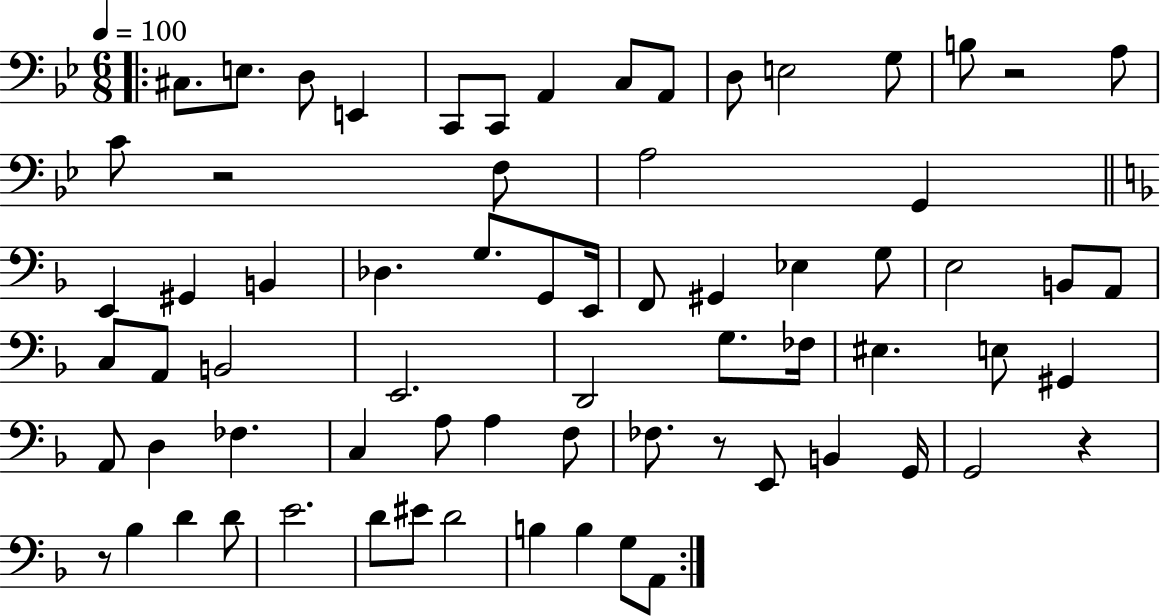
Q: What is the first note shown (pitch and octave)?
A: C#3